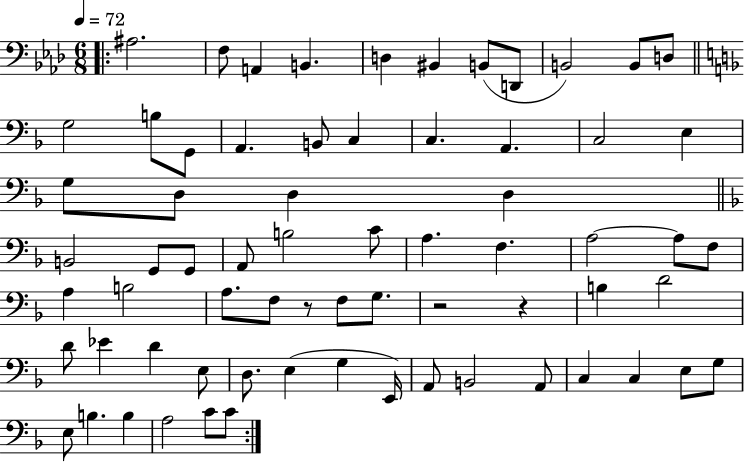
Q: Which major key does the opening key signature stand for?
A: Ab major